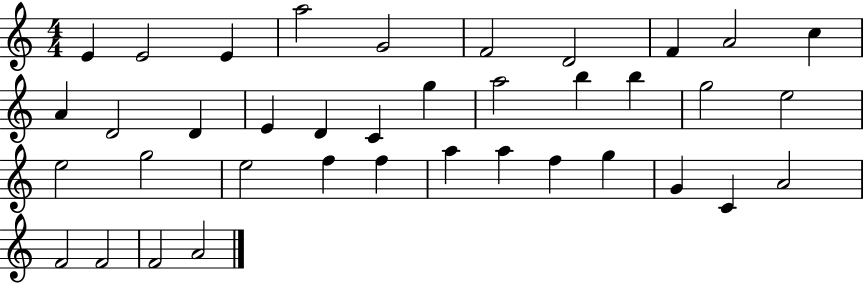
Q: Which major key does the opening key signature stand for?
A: C major